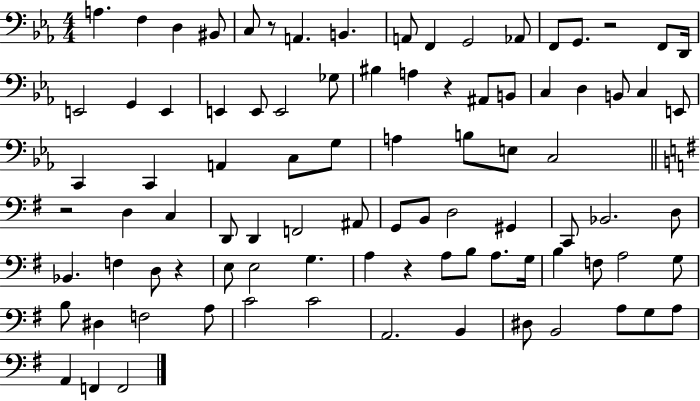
{
  \clef bass
  \numericTimeSignature
  \time 4/4
  \key ees \major
  a4. f4 d4 bis,8 | c8 r8 a,4. b,4. | a,8 f,4 g,2 aes,8 | f,8 g,8. r2 f,8 d,16 | \break e,2 g,4 e,4 | e,4 e,8 e,2 ges8 | bis4 a4 r4 ais,8 b,8 | c4 d4 b,8 c4 e,8 | \break c,4 c,4 a,4 c8 g8 | a4 b8 e8 c2 | \bar "||" \break \key e \minor r2 d4 c4 | d,8 d,4 f,2 ais,8 | g,8 b,8 d2 gis,4 | c,8 bes,2. d8 | \break bes,4. f4 d8 r4 | e8 e2 g4. | a4 r4 a8 b8 a8. g16 | b4 f8 a2 g8 | \break b8 dis4 f2 a8 | c'2 c'2 | a,2. b,4 | dis8 b,2 a8 g8 a8 | \break a,4 f,4 f,2 | \bar "|."
}